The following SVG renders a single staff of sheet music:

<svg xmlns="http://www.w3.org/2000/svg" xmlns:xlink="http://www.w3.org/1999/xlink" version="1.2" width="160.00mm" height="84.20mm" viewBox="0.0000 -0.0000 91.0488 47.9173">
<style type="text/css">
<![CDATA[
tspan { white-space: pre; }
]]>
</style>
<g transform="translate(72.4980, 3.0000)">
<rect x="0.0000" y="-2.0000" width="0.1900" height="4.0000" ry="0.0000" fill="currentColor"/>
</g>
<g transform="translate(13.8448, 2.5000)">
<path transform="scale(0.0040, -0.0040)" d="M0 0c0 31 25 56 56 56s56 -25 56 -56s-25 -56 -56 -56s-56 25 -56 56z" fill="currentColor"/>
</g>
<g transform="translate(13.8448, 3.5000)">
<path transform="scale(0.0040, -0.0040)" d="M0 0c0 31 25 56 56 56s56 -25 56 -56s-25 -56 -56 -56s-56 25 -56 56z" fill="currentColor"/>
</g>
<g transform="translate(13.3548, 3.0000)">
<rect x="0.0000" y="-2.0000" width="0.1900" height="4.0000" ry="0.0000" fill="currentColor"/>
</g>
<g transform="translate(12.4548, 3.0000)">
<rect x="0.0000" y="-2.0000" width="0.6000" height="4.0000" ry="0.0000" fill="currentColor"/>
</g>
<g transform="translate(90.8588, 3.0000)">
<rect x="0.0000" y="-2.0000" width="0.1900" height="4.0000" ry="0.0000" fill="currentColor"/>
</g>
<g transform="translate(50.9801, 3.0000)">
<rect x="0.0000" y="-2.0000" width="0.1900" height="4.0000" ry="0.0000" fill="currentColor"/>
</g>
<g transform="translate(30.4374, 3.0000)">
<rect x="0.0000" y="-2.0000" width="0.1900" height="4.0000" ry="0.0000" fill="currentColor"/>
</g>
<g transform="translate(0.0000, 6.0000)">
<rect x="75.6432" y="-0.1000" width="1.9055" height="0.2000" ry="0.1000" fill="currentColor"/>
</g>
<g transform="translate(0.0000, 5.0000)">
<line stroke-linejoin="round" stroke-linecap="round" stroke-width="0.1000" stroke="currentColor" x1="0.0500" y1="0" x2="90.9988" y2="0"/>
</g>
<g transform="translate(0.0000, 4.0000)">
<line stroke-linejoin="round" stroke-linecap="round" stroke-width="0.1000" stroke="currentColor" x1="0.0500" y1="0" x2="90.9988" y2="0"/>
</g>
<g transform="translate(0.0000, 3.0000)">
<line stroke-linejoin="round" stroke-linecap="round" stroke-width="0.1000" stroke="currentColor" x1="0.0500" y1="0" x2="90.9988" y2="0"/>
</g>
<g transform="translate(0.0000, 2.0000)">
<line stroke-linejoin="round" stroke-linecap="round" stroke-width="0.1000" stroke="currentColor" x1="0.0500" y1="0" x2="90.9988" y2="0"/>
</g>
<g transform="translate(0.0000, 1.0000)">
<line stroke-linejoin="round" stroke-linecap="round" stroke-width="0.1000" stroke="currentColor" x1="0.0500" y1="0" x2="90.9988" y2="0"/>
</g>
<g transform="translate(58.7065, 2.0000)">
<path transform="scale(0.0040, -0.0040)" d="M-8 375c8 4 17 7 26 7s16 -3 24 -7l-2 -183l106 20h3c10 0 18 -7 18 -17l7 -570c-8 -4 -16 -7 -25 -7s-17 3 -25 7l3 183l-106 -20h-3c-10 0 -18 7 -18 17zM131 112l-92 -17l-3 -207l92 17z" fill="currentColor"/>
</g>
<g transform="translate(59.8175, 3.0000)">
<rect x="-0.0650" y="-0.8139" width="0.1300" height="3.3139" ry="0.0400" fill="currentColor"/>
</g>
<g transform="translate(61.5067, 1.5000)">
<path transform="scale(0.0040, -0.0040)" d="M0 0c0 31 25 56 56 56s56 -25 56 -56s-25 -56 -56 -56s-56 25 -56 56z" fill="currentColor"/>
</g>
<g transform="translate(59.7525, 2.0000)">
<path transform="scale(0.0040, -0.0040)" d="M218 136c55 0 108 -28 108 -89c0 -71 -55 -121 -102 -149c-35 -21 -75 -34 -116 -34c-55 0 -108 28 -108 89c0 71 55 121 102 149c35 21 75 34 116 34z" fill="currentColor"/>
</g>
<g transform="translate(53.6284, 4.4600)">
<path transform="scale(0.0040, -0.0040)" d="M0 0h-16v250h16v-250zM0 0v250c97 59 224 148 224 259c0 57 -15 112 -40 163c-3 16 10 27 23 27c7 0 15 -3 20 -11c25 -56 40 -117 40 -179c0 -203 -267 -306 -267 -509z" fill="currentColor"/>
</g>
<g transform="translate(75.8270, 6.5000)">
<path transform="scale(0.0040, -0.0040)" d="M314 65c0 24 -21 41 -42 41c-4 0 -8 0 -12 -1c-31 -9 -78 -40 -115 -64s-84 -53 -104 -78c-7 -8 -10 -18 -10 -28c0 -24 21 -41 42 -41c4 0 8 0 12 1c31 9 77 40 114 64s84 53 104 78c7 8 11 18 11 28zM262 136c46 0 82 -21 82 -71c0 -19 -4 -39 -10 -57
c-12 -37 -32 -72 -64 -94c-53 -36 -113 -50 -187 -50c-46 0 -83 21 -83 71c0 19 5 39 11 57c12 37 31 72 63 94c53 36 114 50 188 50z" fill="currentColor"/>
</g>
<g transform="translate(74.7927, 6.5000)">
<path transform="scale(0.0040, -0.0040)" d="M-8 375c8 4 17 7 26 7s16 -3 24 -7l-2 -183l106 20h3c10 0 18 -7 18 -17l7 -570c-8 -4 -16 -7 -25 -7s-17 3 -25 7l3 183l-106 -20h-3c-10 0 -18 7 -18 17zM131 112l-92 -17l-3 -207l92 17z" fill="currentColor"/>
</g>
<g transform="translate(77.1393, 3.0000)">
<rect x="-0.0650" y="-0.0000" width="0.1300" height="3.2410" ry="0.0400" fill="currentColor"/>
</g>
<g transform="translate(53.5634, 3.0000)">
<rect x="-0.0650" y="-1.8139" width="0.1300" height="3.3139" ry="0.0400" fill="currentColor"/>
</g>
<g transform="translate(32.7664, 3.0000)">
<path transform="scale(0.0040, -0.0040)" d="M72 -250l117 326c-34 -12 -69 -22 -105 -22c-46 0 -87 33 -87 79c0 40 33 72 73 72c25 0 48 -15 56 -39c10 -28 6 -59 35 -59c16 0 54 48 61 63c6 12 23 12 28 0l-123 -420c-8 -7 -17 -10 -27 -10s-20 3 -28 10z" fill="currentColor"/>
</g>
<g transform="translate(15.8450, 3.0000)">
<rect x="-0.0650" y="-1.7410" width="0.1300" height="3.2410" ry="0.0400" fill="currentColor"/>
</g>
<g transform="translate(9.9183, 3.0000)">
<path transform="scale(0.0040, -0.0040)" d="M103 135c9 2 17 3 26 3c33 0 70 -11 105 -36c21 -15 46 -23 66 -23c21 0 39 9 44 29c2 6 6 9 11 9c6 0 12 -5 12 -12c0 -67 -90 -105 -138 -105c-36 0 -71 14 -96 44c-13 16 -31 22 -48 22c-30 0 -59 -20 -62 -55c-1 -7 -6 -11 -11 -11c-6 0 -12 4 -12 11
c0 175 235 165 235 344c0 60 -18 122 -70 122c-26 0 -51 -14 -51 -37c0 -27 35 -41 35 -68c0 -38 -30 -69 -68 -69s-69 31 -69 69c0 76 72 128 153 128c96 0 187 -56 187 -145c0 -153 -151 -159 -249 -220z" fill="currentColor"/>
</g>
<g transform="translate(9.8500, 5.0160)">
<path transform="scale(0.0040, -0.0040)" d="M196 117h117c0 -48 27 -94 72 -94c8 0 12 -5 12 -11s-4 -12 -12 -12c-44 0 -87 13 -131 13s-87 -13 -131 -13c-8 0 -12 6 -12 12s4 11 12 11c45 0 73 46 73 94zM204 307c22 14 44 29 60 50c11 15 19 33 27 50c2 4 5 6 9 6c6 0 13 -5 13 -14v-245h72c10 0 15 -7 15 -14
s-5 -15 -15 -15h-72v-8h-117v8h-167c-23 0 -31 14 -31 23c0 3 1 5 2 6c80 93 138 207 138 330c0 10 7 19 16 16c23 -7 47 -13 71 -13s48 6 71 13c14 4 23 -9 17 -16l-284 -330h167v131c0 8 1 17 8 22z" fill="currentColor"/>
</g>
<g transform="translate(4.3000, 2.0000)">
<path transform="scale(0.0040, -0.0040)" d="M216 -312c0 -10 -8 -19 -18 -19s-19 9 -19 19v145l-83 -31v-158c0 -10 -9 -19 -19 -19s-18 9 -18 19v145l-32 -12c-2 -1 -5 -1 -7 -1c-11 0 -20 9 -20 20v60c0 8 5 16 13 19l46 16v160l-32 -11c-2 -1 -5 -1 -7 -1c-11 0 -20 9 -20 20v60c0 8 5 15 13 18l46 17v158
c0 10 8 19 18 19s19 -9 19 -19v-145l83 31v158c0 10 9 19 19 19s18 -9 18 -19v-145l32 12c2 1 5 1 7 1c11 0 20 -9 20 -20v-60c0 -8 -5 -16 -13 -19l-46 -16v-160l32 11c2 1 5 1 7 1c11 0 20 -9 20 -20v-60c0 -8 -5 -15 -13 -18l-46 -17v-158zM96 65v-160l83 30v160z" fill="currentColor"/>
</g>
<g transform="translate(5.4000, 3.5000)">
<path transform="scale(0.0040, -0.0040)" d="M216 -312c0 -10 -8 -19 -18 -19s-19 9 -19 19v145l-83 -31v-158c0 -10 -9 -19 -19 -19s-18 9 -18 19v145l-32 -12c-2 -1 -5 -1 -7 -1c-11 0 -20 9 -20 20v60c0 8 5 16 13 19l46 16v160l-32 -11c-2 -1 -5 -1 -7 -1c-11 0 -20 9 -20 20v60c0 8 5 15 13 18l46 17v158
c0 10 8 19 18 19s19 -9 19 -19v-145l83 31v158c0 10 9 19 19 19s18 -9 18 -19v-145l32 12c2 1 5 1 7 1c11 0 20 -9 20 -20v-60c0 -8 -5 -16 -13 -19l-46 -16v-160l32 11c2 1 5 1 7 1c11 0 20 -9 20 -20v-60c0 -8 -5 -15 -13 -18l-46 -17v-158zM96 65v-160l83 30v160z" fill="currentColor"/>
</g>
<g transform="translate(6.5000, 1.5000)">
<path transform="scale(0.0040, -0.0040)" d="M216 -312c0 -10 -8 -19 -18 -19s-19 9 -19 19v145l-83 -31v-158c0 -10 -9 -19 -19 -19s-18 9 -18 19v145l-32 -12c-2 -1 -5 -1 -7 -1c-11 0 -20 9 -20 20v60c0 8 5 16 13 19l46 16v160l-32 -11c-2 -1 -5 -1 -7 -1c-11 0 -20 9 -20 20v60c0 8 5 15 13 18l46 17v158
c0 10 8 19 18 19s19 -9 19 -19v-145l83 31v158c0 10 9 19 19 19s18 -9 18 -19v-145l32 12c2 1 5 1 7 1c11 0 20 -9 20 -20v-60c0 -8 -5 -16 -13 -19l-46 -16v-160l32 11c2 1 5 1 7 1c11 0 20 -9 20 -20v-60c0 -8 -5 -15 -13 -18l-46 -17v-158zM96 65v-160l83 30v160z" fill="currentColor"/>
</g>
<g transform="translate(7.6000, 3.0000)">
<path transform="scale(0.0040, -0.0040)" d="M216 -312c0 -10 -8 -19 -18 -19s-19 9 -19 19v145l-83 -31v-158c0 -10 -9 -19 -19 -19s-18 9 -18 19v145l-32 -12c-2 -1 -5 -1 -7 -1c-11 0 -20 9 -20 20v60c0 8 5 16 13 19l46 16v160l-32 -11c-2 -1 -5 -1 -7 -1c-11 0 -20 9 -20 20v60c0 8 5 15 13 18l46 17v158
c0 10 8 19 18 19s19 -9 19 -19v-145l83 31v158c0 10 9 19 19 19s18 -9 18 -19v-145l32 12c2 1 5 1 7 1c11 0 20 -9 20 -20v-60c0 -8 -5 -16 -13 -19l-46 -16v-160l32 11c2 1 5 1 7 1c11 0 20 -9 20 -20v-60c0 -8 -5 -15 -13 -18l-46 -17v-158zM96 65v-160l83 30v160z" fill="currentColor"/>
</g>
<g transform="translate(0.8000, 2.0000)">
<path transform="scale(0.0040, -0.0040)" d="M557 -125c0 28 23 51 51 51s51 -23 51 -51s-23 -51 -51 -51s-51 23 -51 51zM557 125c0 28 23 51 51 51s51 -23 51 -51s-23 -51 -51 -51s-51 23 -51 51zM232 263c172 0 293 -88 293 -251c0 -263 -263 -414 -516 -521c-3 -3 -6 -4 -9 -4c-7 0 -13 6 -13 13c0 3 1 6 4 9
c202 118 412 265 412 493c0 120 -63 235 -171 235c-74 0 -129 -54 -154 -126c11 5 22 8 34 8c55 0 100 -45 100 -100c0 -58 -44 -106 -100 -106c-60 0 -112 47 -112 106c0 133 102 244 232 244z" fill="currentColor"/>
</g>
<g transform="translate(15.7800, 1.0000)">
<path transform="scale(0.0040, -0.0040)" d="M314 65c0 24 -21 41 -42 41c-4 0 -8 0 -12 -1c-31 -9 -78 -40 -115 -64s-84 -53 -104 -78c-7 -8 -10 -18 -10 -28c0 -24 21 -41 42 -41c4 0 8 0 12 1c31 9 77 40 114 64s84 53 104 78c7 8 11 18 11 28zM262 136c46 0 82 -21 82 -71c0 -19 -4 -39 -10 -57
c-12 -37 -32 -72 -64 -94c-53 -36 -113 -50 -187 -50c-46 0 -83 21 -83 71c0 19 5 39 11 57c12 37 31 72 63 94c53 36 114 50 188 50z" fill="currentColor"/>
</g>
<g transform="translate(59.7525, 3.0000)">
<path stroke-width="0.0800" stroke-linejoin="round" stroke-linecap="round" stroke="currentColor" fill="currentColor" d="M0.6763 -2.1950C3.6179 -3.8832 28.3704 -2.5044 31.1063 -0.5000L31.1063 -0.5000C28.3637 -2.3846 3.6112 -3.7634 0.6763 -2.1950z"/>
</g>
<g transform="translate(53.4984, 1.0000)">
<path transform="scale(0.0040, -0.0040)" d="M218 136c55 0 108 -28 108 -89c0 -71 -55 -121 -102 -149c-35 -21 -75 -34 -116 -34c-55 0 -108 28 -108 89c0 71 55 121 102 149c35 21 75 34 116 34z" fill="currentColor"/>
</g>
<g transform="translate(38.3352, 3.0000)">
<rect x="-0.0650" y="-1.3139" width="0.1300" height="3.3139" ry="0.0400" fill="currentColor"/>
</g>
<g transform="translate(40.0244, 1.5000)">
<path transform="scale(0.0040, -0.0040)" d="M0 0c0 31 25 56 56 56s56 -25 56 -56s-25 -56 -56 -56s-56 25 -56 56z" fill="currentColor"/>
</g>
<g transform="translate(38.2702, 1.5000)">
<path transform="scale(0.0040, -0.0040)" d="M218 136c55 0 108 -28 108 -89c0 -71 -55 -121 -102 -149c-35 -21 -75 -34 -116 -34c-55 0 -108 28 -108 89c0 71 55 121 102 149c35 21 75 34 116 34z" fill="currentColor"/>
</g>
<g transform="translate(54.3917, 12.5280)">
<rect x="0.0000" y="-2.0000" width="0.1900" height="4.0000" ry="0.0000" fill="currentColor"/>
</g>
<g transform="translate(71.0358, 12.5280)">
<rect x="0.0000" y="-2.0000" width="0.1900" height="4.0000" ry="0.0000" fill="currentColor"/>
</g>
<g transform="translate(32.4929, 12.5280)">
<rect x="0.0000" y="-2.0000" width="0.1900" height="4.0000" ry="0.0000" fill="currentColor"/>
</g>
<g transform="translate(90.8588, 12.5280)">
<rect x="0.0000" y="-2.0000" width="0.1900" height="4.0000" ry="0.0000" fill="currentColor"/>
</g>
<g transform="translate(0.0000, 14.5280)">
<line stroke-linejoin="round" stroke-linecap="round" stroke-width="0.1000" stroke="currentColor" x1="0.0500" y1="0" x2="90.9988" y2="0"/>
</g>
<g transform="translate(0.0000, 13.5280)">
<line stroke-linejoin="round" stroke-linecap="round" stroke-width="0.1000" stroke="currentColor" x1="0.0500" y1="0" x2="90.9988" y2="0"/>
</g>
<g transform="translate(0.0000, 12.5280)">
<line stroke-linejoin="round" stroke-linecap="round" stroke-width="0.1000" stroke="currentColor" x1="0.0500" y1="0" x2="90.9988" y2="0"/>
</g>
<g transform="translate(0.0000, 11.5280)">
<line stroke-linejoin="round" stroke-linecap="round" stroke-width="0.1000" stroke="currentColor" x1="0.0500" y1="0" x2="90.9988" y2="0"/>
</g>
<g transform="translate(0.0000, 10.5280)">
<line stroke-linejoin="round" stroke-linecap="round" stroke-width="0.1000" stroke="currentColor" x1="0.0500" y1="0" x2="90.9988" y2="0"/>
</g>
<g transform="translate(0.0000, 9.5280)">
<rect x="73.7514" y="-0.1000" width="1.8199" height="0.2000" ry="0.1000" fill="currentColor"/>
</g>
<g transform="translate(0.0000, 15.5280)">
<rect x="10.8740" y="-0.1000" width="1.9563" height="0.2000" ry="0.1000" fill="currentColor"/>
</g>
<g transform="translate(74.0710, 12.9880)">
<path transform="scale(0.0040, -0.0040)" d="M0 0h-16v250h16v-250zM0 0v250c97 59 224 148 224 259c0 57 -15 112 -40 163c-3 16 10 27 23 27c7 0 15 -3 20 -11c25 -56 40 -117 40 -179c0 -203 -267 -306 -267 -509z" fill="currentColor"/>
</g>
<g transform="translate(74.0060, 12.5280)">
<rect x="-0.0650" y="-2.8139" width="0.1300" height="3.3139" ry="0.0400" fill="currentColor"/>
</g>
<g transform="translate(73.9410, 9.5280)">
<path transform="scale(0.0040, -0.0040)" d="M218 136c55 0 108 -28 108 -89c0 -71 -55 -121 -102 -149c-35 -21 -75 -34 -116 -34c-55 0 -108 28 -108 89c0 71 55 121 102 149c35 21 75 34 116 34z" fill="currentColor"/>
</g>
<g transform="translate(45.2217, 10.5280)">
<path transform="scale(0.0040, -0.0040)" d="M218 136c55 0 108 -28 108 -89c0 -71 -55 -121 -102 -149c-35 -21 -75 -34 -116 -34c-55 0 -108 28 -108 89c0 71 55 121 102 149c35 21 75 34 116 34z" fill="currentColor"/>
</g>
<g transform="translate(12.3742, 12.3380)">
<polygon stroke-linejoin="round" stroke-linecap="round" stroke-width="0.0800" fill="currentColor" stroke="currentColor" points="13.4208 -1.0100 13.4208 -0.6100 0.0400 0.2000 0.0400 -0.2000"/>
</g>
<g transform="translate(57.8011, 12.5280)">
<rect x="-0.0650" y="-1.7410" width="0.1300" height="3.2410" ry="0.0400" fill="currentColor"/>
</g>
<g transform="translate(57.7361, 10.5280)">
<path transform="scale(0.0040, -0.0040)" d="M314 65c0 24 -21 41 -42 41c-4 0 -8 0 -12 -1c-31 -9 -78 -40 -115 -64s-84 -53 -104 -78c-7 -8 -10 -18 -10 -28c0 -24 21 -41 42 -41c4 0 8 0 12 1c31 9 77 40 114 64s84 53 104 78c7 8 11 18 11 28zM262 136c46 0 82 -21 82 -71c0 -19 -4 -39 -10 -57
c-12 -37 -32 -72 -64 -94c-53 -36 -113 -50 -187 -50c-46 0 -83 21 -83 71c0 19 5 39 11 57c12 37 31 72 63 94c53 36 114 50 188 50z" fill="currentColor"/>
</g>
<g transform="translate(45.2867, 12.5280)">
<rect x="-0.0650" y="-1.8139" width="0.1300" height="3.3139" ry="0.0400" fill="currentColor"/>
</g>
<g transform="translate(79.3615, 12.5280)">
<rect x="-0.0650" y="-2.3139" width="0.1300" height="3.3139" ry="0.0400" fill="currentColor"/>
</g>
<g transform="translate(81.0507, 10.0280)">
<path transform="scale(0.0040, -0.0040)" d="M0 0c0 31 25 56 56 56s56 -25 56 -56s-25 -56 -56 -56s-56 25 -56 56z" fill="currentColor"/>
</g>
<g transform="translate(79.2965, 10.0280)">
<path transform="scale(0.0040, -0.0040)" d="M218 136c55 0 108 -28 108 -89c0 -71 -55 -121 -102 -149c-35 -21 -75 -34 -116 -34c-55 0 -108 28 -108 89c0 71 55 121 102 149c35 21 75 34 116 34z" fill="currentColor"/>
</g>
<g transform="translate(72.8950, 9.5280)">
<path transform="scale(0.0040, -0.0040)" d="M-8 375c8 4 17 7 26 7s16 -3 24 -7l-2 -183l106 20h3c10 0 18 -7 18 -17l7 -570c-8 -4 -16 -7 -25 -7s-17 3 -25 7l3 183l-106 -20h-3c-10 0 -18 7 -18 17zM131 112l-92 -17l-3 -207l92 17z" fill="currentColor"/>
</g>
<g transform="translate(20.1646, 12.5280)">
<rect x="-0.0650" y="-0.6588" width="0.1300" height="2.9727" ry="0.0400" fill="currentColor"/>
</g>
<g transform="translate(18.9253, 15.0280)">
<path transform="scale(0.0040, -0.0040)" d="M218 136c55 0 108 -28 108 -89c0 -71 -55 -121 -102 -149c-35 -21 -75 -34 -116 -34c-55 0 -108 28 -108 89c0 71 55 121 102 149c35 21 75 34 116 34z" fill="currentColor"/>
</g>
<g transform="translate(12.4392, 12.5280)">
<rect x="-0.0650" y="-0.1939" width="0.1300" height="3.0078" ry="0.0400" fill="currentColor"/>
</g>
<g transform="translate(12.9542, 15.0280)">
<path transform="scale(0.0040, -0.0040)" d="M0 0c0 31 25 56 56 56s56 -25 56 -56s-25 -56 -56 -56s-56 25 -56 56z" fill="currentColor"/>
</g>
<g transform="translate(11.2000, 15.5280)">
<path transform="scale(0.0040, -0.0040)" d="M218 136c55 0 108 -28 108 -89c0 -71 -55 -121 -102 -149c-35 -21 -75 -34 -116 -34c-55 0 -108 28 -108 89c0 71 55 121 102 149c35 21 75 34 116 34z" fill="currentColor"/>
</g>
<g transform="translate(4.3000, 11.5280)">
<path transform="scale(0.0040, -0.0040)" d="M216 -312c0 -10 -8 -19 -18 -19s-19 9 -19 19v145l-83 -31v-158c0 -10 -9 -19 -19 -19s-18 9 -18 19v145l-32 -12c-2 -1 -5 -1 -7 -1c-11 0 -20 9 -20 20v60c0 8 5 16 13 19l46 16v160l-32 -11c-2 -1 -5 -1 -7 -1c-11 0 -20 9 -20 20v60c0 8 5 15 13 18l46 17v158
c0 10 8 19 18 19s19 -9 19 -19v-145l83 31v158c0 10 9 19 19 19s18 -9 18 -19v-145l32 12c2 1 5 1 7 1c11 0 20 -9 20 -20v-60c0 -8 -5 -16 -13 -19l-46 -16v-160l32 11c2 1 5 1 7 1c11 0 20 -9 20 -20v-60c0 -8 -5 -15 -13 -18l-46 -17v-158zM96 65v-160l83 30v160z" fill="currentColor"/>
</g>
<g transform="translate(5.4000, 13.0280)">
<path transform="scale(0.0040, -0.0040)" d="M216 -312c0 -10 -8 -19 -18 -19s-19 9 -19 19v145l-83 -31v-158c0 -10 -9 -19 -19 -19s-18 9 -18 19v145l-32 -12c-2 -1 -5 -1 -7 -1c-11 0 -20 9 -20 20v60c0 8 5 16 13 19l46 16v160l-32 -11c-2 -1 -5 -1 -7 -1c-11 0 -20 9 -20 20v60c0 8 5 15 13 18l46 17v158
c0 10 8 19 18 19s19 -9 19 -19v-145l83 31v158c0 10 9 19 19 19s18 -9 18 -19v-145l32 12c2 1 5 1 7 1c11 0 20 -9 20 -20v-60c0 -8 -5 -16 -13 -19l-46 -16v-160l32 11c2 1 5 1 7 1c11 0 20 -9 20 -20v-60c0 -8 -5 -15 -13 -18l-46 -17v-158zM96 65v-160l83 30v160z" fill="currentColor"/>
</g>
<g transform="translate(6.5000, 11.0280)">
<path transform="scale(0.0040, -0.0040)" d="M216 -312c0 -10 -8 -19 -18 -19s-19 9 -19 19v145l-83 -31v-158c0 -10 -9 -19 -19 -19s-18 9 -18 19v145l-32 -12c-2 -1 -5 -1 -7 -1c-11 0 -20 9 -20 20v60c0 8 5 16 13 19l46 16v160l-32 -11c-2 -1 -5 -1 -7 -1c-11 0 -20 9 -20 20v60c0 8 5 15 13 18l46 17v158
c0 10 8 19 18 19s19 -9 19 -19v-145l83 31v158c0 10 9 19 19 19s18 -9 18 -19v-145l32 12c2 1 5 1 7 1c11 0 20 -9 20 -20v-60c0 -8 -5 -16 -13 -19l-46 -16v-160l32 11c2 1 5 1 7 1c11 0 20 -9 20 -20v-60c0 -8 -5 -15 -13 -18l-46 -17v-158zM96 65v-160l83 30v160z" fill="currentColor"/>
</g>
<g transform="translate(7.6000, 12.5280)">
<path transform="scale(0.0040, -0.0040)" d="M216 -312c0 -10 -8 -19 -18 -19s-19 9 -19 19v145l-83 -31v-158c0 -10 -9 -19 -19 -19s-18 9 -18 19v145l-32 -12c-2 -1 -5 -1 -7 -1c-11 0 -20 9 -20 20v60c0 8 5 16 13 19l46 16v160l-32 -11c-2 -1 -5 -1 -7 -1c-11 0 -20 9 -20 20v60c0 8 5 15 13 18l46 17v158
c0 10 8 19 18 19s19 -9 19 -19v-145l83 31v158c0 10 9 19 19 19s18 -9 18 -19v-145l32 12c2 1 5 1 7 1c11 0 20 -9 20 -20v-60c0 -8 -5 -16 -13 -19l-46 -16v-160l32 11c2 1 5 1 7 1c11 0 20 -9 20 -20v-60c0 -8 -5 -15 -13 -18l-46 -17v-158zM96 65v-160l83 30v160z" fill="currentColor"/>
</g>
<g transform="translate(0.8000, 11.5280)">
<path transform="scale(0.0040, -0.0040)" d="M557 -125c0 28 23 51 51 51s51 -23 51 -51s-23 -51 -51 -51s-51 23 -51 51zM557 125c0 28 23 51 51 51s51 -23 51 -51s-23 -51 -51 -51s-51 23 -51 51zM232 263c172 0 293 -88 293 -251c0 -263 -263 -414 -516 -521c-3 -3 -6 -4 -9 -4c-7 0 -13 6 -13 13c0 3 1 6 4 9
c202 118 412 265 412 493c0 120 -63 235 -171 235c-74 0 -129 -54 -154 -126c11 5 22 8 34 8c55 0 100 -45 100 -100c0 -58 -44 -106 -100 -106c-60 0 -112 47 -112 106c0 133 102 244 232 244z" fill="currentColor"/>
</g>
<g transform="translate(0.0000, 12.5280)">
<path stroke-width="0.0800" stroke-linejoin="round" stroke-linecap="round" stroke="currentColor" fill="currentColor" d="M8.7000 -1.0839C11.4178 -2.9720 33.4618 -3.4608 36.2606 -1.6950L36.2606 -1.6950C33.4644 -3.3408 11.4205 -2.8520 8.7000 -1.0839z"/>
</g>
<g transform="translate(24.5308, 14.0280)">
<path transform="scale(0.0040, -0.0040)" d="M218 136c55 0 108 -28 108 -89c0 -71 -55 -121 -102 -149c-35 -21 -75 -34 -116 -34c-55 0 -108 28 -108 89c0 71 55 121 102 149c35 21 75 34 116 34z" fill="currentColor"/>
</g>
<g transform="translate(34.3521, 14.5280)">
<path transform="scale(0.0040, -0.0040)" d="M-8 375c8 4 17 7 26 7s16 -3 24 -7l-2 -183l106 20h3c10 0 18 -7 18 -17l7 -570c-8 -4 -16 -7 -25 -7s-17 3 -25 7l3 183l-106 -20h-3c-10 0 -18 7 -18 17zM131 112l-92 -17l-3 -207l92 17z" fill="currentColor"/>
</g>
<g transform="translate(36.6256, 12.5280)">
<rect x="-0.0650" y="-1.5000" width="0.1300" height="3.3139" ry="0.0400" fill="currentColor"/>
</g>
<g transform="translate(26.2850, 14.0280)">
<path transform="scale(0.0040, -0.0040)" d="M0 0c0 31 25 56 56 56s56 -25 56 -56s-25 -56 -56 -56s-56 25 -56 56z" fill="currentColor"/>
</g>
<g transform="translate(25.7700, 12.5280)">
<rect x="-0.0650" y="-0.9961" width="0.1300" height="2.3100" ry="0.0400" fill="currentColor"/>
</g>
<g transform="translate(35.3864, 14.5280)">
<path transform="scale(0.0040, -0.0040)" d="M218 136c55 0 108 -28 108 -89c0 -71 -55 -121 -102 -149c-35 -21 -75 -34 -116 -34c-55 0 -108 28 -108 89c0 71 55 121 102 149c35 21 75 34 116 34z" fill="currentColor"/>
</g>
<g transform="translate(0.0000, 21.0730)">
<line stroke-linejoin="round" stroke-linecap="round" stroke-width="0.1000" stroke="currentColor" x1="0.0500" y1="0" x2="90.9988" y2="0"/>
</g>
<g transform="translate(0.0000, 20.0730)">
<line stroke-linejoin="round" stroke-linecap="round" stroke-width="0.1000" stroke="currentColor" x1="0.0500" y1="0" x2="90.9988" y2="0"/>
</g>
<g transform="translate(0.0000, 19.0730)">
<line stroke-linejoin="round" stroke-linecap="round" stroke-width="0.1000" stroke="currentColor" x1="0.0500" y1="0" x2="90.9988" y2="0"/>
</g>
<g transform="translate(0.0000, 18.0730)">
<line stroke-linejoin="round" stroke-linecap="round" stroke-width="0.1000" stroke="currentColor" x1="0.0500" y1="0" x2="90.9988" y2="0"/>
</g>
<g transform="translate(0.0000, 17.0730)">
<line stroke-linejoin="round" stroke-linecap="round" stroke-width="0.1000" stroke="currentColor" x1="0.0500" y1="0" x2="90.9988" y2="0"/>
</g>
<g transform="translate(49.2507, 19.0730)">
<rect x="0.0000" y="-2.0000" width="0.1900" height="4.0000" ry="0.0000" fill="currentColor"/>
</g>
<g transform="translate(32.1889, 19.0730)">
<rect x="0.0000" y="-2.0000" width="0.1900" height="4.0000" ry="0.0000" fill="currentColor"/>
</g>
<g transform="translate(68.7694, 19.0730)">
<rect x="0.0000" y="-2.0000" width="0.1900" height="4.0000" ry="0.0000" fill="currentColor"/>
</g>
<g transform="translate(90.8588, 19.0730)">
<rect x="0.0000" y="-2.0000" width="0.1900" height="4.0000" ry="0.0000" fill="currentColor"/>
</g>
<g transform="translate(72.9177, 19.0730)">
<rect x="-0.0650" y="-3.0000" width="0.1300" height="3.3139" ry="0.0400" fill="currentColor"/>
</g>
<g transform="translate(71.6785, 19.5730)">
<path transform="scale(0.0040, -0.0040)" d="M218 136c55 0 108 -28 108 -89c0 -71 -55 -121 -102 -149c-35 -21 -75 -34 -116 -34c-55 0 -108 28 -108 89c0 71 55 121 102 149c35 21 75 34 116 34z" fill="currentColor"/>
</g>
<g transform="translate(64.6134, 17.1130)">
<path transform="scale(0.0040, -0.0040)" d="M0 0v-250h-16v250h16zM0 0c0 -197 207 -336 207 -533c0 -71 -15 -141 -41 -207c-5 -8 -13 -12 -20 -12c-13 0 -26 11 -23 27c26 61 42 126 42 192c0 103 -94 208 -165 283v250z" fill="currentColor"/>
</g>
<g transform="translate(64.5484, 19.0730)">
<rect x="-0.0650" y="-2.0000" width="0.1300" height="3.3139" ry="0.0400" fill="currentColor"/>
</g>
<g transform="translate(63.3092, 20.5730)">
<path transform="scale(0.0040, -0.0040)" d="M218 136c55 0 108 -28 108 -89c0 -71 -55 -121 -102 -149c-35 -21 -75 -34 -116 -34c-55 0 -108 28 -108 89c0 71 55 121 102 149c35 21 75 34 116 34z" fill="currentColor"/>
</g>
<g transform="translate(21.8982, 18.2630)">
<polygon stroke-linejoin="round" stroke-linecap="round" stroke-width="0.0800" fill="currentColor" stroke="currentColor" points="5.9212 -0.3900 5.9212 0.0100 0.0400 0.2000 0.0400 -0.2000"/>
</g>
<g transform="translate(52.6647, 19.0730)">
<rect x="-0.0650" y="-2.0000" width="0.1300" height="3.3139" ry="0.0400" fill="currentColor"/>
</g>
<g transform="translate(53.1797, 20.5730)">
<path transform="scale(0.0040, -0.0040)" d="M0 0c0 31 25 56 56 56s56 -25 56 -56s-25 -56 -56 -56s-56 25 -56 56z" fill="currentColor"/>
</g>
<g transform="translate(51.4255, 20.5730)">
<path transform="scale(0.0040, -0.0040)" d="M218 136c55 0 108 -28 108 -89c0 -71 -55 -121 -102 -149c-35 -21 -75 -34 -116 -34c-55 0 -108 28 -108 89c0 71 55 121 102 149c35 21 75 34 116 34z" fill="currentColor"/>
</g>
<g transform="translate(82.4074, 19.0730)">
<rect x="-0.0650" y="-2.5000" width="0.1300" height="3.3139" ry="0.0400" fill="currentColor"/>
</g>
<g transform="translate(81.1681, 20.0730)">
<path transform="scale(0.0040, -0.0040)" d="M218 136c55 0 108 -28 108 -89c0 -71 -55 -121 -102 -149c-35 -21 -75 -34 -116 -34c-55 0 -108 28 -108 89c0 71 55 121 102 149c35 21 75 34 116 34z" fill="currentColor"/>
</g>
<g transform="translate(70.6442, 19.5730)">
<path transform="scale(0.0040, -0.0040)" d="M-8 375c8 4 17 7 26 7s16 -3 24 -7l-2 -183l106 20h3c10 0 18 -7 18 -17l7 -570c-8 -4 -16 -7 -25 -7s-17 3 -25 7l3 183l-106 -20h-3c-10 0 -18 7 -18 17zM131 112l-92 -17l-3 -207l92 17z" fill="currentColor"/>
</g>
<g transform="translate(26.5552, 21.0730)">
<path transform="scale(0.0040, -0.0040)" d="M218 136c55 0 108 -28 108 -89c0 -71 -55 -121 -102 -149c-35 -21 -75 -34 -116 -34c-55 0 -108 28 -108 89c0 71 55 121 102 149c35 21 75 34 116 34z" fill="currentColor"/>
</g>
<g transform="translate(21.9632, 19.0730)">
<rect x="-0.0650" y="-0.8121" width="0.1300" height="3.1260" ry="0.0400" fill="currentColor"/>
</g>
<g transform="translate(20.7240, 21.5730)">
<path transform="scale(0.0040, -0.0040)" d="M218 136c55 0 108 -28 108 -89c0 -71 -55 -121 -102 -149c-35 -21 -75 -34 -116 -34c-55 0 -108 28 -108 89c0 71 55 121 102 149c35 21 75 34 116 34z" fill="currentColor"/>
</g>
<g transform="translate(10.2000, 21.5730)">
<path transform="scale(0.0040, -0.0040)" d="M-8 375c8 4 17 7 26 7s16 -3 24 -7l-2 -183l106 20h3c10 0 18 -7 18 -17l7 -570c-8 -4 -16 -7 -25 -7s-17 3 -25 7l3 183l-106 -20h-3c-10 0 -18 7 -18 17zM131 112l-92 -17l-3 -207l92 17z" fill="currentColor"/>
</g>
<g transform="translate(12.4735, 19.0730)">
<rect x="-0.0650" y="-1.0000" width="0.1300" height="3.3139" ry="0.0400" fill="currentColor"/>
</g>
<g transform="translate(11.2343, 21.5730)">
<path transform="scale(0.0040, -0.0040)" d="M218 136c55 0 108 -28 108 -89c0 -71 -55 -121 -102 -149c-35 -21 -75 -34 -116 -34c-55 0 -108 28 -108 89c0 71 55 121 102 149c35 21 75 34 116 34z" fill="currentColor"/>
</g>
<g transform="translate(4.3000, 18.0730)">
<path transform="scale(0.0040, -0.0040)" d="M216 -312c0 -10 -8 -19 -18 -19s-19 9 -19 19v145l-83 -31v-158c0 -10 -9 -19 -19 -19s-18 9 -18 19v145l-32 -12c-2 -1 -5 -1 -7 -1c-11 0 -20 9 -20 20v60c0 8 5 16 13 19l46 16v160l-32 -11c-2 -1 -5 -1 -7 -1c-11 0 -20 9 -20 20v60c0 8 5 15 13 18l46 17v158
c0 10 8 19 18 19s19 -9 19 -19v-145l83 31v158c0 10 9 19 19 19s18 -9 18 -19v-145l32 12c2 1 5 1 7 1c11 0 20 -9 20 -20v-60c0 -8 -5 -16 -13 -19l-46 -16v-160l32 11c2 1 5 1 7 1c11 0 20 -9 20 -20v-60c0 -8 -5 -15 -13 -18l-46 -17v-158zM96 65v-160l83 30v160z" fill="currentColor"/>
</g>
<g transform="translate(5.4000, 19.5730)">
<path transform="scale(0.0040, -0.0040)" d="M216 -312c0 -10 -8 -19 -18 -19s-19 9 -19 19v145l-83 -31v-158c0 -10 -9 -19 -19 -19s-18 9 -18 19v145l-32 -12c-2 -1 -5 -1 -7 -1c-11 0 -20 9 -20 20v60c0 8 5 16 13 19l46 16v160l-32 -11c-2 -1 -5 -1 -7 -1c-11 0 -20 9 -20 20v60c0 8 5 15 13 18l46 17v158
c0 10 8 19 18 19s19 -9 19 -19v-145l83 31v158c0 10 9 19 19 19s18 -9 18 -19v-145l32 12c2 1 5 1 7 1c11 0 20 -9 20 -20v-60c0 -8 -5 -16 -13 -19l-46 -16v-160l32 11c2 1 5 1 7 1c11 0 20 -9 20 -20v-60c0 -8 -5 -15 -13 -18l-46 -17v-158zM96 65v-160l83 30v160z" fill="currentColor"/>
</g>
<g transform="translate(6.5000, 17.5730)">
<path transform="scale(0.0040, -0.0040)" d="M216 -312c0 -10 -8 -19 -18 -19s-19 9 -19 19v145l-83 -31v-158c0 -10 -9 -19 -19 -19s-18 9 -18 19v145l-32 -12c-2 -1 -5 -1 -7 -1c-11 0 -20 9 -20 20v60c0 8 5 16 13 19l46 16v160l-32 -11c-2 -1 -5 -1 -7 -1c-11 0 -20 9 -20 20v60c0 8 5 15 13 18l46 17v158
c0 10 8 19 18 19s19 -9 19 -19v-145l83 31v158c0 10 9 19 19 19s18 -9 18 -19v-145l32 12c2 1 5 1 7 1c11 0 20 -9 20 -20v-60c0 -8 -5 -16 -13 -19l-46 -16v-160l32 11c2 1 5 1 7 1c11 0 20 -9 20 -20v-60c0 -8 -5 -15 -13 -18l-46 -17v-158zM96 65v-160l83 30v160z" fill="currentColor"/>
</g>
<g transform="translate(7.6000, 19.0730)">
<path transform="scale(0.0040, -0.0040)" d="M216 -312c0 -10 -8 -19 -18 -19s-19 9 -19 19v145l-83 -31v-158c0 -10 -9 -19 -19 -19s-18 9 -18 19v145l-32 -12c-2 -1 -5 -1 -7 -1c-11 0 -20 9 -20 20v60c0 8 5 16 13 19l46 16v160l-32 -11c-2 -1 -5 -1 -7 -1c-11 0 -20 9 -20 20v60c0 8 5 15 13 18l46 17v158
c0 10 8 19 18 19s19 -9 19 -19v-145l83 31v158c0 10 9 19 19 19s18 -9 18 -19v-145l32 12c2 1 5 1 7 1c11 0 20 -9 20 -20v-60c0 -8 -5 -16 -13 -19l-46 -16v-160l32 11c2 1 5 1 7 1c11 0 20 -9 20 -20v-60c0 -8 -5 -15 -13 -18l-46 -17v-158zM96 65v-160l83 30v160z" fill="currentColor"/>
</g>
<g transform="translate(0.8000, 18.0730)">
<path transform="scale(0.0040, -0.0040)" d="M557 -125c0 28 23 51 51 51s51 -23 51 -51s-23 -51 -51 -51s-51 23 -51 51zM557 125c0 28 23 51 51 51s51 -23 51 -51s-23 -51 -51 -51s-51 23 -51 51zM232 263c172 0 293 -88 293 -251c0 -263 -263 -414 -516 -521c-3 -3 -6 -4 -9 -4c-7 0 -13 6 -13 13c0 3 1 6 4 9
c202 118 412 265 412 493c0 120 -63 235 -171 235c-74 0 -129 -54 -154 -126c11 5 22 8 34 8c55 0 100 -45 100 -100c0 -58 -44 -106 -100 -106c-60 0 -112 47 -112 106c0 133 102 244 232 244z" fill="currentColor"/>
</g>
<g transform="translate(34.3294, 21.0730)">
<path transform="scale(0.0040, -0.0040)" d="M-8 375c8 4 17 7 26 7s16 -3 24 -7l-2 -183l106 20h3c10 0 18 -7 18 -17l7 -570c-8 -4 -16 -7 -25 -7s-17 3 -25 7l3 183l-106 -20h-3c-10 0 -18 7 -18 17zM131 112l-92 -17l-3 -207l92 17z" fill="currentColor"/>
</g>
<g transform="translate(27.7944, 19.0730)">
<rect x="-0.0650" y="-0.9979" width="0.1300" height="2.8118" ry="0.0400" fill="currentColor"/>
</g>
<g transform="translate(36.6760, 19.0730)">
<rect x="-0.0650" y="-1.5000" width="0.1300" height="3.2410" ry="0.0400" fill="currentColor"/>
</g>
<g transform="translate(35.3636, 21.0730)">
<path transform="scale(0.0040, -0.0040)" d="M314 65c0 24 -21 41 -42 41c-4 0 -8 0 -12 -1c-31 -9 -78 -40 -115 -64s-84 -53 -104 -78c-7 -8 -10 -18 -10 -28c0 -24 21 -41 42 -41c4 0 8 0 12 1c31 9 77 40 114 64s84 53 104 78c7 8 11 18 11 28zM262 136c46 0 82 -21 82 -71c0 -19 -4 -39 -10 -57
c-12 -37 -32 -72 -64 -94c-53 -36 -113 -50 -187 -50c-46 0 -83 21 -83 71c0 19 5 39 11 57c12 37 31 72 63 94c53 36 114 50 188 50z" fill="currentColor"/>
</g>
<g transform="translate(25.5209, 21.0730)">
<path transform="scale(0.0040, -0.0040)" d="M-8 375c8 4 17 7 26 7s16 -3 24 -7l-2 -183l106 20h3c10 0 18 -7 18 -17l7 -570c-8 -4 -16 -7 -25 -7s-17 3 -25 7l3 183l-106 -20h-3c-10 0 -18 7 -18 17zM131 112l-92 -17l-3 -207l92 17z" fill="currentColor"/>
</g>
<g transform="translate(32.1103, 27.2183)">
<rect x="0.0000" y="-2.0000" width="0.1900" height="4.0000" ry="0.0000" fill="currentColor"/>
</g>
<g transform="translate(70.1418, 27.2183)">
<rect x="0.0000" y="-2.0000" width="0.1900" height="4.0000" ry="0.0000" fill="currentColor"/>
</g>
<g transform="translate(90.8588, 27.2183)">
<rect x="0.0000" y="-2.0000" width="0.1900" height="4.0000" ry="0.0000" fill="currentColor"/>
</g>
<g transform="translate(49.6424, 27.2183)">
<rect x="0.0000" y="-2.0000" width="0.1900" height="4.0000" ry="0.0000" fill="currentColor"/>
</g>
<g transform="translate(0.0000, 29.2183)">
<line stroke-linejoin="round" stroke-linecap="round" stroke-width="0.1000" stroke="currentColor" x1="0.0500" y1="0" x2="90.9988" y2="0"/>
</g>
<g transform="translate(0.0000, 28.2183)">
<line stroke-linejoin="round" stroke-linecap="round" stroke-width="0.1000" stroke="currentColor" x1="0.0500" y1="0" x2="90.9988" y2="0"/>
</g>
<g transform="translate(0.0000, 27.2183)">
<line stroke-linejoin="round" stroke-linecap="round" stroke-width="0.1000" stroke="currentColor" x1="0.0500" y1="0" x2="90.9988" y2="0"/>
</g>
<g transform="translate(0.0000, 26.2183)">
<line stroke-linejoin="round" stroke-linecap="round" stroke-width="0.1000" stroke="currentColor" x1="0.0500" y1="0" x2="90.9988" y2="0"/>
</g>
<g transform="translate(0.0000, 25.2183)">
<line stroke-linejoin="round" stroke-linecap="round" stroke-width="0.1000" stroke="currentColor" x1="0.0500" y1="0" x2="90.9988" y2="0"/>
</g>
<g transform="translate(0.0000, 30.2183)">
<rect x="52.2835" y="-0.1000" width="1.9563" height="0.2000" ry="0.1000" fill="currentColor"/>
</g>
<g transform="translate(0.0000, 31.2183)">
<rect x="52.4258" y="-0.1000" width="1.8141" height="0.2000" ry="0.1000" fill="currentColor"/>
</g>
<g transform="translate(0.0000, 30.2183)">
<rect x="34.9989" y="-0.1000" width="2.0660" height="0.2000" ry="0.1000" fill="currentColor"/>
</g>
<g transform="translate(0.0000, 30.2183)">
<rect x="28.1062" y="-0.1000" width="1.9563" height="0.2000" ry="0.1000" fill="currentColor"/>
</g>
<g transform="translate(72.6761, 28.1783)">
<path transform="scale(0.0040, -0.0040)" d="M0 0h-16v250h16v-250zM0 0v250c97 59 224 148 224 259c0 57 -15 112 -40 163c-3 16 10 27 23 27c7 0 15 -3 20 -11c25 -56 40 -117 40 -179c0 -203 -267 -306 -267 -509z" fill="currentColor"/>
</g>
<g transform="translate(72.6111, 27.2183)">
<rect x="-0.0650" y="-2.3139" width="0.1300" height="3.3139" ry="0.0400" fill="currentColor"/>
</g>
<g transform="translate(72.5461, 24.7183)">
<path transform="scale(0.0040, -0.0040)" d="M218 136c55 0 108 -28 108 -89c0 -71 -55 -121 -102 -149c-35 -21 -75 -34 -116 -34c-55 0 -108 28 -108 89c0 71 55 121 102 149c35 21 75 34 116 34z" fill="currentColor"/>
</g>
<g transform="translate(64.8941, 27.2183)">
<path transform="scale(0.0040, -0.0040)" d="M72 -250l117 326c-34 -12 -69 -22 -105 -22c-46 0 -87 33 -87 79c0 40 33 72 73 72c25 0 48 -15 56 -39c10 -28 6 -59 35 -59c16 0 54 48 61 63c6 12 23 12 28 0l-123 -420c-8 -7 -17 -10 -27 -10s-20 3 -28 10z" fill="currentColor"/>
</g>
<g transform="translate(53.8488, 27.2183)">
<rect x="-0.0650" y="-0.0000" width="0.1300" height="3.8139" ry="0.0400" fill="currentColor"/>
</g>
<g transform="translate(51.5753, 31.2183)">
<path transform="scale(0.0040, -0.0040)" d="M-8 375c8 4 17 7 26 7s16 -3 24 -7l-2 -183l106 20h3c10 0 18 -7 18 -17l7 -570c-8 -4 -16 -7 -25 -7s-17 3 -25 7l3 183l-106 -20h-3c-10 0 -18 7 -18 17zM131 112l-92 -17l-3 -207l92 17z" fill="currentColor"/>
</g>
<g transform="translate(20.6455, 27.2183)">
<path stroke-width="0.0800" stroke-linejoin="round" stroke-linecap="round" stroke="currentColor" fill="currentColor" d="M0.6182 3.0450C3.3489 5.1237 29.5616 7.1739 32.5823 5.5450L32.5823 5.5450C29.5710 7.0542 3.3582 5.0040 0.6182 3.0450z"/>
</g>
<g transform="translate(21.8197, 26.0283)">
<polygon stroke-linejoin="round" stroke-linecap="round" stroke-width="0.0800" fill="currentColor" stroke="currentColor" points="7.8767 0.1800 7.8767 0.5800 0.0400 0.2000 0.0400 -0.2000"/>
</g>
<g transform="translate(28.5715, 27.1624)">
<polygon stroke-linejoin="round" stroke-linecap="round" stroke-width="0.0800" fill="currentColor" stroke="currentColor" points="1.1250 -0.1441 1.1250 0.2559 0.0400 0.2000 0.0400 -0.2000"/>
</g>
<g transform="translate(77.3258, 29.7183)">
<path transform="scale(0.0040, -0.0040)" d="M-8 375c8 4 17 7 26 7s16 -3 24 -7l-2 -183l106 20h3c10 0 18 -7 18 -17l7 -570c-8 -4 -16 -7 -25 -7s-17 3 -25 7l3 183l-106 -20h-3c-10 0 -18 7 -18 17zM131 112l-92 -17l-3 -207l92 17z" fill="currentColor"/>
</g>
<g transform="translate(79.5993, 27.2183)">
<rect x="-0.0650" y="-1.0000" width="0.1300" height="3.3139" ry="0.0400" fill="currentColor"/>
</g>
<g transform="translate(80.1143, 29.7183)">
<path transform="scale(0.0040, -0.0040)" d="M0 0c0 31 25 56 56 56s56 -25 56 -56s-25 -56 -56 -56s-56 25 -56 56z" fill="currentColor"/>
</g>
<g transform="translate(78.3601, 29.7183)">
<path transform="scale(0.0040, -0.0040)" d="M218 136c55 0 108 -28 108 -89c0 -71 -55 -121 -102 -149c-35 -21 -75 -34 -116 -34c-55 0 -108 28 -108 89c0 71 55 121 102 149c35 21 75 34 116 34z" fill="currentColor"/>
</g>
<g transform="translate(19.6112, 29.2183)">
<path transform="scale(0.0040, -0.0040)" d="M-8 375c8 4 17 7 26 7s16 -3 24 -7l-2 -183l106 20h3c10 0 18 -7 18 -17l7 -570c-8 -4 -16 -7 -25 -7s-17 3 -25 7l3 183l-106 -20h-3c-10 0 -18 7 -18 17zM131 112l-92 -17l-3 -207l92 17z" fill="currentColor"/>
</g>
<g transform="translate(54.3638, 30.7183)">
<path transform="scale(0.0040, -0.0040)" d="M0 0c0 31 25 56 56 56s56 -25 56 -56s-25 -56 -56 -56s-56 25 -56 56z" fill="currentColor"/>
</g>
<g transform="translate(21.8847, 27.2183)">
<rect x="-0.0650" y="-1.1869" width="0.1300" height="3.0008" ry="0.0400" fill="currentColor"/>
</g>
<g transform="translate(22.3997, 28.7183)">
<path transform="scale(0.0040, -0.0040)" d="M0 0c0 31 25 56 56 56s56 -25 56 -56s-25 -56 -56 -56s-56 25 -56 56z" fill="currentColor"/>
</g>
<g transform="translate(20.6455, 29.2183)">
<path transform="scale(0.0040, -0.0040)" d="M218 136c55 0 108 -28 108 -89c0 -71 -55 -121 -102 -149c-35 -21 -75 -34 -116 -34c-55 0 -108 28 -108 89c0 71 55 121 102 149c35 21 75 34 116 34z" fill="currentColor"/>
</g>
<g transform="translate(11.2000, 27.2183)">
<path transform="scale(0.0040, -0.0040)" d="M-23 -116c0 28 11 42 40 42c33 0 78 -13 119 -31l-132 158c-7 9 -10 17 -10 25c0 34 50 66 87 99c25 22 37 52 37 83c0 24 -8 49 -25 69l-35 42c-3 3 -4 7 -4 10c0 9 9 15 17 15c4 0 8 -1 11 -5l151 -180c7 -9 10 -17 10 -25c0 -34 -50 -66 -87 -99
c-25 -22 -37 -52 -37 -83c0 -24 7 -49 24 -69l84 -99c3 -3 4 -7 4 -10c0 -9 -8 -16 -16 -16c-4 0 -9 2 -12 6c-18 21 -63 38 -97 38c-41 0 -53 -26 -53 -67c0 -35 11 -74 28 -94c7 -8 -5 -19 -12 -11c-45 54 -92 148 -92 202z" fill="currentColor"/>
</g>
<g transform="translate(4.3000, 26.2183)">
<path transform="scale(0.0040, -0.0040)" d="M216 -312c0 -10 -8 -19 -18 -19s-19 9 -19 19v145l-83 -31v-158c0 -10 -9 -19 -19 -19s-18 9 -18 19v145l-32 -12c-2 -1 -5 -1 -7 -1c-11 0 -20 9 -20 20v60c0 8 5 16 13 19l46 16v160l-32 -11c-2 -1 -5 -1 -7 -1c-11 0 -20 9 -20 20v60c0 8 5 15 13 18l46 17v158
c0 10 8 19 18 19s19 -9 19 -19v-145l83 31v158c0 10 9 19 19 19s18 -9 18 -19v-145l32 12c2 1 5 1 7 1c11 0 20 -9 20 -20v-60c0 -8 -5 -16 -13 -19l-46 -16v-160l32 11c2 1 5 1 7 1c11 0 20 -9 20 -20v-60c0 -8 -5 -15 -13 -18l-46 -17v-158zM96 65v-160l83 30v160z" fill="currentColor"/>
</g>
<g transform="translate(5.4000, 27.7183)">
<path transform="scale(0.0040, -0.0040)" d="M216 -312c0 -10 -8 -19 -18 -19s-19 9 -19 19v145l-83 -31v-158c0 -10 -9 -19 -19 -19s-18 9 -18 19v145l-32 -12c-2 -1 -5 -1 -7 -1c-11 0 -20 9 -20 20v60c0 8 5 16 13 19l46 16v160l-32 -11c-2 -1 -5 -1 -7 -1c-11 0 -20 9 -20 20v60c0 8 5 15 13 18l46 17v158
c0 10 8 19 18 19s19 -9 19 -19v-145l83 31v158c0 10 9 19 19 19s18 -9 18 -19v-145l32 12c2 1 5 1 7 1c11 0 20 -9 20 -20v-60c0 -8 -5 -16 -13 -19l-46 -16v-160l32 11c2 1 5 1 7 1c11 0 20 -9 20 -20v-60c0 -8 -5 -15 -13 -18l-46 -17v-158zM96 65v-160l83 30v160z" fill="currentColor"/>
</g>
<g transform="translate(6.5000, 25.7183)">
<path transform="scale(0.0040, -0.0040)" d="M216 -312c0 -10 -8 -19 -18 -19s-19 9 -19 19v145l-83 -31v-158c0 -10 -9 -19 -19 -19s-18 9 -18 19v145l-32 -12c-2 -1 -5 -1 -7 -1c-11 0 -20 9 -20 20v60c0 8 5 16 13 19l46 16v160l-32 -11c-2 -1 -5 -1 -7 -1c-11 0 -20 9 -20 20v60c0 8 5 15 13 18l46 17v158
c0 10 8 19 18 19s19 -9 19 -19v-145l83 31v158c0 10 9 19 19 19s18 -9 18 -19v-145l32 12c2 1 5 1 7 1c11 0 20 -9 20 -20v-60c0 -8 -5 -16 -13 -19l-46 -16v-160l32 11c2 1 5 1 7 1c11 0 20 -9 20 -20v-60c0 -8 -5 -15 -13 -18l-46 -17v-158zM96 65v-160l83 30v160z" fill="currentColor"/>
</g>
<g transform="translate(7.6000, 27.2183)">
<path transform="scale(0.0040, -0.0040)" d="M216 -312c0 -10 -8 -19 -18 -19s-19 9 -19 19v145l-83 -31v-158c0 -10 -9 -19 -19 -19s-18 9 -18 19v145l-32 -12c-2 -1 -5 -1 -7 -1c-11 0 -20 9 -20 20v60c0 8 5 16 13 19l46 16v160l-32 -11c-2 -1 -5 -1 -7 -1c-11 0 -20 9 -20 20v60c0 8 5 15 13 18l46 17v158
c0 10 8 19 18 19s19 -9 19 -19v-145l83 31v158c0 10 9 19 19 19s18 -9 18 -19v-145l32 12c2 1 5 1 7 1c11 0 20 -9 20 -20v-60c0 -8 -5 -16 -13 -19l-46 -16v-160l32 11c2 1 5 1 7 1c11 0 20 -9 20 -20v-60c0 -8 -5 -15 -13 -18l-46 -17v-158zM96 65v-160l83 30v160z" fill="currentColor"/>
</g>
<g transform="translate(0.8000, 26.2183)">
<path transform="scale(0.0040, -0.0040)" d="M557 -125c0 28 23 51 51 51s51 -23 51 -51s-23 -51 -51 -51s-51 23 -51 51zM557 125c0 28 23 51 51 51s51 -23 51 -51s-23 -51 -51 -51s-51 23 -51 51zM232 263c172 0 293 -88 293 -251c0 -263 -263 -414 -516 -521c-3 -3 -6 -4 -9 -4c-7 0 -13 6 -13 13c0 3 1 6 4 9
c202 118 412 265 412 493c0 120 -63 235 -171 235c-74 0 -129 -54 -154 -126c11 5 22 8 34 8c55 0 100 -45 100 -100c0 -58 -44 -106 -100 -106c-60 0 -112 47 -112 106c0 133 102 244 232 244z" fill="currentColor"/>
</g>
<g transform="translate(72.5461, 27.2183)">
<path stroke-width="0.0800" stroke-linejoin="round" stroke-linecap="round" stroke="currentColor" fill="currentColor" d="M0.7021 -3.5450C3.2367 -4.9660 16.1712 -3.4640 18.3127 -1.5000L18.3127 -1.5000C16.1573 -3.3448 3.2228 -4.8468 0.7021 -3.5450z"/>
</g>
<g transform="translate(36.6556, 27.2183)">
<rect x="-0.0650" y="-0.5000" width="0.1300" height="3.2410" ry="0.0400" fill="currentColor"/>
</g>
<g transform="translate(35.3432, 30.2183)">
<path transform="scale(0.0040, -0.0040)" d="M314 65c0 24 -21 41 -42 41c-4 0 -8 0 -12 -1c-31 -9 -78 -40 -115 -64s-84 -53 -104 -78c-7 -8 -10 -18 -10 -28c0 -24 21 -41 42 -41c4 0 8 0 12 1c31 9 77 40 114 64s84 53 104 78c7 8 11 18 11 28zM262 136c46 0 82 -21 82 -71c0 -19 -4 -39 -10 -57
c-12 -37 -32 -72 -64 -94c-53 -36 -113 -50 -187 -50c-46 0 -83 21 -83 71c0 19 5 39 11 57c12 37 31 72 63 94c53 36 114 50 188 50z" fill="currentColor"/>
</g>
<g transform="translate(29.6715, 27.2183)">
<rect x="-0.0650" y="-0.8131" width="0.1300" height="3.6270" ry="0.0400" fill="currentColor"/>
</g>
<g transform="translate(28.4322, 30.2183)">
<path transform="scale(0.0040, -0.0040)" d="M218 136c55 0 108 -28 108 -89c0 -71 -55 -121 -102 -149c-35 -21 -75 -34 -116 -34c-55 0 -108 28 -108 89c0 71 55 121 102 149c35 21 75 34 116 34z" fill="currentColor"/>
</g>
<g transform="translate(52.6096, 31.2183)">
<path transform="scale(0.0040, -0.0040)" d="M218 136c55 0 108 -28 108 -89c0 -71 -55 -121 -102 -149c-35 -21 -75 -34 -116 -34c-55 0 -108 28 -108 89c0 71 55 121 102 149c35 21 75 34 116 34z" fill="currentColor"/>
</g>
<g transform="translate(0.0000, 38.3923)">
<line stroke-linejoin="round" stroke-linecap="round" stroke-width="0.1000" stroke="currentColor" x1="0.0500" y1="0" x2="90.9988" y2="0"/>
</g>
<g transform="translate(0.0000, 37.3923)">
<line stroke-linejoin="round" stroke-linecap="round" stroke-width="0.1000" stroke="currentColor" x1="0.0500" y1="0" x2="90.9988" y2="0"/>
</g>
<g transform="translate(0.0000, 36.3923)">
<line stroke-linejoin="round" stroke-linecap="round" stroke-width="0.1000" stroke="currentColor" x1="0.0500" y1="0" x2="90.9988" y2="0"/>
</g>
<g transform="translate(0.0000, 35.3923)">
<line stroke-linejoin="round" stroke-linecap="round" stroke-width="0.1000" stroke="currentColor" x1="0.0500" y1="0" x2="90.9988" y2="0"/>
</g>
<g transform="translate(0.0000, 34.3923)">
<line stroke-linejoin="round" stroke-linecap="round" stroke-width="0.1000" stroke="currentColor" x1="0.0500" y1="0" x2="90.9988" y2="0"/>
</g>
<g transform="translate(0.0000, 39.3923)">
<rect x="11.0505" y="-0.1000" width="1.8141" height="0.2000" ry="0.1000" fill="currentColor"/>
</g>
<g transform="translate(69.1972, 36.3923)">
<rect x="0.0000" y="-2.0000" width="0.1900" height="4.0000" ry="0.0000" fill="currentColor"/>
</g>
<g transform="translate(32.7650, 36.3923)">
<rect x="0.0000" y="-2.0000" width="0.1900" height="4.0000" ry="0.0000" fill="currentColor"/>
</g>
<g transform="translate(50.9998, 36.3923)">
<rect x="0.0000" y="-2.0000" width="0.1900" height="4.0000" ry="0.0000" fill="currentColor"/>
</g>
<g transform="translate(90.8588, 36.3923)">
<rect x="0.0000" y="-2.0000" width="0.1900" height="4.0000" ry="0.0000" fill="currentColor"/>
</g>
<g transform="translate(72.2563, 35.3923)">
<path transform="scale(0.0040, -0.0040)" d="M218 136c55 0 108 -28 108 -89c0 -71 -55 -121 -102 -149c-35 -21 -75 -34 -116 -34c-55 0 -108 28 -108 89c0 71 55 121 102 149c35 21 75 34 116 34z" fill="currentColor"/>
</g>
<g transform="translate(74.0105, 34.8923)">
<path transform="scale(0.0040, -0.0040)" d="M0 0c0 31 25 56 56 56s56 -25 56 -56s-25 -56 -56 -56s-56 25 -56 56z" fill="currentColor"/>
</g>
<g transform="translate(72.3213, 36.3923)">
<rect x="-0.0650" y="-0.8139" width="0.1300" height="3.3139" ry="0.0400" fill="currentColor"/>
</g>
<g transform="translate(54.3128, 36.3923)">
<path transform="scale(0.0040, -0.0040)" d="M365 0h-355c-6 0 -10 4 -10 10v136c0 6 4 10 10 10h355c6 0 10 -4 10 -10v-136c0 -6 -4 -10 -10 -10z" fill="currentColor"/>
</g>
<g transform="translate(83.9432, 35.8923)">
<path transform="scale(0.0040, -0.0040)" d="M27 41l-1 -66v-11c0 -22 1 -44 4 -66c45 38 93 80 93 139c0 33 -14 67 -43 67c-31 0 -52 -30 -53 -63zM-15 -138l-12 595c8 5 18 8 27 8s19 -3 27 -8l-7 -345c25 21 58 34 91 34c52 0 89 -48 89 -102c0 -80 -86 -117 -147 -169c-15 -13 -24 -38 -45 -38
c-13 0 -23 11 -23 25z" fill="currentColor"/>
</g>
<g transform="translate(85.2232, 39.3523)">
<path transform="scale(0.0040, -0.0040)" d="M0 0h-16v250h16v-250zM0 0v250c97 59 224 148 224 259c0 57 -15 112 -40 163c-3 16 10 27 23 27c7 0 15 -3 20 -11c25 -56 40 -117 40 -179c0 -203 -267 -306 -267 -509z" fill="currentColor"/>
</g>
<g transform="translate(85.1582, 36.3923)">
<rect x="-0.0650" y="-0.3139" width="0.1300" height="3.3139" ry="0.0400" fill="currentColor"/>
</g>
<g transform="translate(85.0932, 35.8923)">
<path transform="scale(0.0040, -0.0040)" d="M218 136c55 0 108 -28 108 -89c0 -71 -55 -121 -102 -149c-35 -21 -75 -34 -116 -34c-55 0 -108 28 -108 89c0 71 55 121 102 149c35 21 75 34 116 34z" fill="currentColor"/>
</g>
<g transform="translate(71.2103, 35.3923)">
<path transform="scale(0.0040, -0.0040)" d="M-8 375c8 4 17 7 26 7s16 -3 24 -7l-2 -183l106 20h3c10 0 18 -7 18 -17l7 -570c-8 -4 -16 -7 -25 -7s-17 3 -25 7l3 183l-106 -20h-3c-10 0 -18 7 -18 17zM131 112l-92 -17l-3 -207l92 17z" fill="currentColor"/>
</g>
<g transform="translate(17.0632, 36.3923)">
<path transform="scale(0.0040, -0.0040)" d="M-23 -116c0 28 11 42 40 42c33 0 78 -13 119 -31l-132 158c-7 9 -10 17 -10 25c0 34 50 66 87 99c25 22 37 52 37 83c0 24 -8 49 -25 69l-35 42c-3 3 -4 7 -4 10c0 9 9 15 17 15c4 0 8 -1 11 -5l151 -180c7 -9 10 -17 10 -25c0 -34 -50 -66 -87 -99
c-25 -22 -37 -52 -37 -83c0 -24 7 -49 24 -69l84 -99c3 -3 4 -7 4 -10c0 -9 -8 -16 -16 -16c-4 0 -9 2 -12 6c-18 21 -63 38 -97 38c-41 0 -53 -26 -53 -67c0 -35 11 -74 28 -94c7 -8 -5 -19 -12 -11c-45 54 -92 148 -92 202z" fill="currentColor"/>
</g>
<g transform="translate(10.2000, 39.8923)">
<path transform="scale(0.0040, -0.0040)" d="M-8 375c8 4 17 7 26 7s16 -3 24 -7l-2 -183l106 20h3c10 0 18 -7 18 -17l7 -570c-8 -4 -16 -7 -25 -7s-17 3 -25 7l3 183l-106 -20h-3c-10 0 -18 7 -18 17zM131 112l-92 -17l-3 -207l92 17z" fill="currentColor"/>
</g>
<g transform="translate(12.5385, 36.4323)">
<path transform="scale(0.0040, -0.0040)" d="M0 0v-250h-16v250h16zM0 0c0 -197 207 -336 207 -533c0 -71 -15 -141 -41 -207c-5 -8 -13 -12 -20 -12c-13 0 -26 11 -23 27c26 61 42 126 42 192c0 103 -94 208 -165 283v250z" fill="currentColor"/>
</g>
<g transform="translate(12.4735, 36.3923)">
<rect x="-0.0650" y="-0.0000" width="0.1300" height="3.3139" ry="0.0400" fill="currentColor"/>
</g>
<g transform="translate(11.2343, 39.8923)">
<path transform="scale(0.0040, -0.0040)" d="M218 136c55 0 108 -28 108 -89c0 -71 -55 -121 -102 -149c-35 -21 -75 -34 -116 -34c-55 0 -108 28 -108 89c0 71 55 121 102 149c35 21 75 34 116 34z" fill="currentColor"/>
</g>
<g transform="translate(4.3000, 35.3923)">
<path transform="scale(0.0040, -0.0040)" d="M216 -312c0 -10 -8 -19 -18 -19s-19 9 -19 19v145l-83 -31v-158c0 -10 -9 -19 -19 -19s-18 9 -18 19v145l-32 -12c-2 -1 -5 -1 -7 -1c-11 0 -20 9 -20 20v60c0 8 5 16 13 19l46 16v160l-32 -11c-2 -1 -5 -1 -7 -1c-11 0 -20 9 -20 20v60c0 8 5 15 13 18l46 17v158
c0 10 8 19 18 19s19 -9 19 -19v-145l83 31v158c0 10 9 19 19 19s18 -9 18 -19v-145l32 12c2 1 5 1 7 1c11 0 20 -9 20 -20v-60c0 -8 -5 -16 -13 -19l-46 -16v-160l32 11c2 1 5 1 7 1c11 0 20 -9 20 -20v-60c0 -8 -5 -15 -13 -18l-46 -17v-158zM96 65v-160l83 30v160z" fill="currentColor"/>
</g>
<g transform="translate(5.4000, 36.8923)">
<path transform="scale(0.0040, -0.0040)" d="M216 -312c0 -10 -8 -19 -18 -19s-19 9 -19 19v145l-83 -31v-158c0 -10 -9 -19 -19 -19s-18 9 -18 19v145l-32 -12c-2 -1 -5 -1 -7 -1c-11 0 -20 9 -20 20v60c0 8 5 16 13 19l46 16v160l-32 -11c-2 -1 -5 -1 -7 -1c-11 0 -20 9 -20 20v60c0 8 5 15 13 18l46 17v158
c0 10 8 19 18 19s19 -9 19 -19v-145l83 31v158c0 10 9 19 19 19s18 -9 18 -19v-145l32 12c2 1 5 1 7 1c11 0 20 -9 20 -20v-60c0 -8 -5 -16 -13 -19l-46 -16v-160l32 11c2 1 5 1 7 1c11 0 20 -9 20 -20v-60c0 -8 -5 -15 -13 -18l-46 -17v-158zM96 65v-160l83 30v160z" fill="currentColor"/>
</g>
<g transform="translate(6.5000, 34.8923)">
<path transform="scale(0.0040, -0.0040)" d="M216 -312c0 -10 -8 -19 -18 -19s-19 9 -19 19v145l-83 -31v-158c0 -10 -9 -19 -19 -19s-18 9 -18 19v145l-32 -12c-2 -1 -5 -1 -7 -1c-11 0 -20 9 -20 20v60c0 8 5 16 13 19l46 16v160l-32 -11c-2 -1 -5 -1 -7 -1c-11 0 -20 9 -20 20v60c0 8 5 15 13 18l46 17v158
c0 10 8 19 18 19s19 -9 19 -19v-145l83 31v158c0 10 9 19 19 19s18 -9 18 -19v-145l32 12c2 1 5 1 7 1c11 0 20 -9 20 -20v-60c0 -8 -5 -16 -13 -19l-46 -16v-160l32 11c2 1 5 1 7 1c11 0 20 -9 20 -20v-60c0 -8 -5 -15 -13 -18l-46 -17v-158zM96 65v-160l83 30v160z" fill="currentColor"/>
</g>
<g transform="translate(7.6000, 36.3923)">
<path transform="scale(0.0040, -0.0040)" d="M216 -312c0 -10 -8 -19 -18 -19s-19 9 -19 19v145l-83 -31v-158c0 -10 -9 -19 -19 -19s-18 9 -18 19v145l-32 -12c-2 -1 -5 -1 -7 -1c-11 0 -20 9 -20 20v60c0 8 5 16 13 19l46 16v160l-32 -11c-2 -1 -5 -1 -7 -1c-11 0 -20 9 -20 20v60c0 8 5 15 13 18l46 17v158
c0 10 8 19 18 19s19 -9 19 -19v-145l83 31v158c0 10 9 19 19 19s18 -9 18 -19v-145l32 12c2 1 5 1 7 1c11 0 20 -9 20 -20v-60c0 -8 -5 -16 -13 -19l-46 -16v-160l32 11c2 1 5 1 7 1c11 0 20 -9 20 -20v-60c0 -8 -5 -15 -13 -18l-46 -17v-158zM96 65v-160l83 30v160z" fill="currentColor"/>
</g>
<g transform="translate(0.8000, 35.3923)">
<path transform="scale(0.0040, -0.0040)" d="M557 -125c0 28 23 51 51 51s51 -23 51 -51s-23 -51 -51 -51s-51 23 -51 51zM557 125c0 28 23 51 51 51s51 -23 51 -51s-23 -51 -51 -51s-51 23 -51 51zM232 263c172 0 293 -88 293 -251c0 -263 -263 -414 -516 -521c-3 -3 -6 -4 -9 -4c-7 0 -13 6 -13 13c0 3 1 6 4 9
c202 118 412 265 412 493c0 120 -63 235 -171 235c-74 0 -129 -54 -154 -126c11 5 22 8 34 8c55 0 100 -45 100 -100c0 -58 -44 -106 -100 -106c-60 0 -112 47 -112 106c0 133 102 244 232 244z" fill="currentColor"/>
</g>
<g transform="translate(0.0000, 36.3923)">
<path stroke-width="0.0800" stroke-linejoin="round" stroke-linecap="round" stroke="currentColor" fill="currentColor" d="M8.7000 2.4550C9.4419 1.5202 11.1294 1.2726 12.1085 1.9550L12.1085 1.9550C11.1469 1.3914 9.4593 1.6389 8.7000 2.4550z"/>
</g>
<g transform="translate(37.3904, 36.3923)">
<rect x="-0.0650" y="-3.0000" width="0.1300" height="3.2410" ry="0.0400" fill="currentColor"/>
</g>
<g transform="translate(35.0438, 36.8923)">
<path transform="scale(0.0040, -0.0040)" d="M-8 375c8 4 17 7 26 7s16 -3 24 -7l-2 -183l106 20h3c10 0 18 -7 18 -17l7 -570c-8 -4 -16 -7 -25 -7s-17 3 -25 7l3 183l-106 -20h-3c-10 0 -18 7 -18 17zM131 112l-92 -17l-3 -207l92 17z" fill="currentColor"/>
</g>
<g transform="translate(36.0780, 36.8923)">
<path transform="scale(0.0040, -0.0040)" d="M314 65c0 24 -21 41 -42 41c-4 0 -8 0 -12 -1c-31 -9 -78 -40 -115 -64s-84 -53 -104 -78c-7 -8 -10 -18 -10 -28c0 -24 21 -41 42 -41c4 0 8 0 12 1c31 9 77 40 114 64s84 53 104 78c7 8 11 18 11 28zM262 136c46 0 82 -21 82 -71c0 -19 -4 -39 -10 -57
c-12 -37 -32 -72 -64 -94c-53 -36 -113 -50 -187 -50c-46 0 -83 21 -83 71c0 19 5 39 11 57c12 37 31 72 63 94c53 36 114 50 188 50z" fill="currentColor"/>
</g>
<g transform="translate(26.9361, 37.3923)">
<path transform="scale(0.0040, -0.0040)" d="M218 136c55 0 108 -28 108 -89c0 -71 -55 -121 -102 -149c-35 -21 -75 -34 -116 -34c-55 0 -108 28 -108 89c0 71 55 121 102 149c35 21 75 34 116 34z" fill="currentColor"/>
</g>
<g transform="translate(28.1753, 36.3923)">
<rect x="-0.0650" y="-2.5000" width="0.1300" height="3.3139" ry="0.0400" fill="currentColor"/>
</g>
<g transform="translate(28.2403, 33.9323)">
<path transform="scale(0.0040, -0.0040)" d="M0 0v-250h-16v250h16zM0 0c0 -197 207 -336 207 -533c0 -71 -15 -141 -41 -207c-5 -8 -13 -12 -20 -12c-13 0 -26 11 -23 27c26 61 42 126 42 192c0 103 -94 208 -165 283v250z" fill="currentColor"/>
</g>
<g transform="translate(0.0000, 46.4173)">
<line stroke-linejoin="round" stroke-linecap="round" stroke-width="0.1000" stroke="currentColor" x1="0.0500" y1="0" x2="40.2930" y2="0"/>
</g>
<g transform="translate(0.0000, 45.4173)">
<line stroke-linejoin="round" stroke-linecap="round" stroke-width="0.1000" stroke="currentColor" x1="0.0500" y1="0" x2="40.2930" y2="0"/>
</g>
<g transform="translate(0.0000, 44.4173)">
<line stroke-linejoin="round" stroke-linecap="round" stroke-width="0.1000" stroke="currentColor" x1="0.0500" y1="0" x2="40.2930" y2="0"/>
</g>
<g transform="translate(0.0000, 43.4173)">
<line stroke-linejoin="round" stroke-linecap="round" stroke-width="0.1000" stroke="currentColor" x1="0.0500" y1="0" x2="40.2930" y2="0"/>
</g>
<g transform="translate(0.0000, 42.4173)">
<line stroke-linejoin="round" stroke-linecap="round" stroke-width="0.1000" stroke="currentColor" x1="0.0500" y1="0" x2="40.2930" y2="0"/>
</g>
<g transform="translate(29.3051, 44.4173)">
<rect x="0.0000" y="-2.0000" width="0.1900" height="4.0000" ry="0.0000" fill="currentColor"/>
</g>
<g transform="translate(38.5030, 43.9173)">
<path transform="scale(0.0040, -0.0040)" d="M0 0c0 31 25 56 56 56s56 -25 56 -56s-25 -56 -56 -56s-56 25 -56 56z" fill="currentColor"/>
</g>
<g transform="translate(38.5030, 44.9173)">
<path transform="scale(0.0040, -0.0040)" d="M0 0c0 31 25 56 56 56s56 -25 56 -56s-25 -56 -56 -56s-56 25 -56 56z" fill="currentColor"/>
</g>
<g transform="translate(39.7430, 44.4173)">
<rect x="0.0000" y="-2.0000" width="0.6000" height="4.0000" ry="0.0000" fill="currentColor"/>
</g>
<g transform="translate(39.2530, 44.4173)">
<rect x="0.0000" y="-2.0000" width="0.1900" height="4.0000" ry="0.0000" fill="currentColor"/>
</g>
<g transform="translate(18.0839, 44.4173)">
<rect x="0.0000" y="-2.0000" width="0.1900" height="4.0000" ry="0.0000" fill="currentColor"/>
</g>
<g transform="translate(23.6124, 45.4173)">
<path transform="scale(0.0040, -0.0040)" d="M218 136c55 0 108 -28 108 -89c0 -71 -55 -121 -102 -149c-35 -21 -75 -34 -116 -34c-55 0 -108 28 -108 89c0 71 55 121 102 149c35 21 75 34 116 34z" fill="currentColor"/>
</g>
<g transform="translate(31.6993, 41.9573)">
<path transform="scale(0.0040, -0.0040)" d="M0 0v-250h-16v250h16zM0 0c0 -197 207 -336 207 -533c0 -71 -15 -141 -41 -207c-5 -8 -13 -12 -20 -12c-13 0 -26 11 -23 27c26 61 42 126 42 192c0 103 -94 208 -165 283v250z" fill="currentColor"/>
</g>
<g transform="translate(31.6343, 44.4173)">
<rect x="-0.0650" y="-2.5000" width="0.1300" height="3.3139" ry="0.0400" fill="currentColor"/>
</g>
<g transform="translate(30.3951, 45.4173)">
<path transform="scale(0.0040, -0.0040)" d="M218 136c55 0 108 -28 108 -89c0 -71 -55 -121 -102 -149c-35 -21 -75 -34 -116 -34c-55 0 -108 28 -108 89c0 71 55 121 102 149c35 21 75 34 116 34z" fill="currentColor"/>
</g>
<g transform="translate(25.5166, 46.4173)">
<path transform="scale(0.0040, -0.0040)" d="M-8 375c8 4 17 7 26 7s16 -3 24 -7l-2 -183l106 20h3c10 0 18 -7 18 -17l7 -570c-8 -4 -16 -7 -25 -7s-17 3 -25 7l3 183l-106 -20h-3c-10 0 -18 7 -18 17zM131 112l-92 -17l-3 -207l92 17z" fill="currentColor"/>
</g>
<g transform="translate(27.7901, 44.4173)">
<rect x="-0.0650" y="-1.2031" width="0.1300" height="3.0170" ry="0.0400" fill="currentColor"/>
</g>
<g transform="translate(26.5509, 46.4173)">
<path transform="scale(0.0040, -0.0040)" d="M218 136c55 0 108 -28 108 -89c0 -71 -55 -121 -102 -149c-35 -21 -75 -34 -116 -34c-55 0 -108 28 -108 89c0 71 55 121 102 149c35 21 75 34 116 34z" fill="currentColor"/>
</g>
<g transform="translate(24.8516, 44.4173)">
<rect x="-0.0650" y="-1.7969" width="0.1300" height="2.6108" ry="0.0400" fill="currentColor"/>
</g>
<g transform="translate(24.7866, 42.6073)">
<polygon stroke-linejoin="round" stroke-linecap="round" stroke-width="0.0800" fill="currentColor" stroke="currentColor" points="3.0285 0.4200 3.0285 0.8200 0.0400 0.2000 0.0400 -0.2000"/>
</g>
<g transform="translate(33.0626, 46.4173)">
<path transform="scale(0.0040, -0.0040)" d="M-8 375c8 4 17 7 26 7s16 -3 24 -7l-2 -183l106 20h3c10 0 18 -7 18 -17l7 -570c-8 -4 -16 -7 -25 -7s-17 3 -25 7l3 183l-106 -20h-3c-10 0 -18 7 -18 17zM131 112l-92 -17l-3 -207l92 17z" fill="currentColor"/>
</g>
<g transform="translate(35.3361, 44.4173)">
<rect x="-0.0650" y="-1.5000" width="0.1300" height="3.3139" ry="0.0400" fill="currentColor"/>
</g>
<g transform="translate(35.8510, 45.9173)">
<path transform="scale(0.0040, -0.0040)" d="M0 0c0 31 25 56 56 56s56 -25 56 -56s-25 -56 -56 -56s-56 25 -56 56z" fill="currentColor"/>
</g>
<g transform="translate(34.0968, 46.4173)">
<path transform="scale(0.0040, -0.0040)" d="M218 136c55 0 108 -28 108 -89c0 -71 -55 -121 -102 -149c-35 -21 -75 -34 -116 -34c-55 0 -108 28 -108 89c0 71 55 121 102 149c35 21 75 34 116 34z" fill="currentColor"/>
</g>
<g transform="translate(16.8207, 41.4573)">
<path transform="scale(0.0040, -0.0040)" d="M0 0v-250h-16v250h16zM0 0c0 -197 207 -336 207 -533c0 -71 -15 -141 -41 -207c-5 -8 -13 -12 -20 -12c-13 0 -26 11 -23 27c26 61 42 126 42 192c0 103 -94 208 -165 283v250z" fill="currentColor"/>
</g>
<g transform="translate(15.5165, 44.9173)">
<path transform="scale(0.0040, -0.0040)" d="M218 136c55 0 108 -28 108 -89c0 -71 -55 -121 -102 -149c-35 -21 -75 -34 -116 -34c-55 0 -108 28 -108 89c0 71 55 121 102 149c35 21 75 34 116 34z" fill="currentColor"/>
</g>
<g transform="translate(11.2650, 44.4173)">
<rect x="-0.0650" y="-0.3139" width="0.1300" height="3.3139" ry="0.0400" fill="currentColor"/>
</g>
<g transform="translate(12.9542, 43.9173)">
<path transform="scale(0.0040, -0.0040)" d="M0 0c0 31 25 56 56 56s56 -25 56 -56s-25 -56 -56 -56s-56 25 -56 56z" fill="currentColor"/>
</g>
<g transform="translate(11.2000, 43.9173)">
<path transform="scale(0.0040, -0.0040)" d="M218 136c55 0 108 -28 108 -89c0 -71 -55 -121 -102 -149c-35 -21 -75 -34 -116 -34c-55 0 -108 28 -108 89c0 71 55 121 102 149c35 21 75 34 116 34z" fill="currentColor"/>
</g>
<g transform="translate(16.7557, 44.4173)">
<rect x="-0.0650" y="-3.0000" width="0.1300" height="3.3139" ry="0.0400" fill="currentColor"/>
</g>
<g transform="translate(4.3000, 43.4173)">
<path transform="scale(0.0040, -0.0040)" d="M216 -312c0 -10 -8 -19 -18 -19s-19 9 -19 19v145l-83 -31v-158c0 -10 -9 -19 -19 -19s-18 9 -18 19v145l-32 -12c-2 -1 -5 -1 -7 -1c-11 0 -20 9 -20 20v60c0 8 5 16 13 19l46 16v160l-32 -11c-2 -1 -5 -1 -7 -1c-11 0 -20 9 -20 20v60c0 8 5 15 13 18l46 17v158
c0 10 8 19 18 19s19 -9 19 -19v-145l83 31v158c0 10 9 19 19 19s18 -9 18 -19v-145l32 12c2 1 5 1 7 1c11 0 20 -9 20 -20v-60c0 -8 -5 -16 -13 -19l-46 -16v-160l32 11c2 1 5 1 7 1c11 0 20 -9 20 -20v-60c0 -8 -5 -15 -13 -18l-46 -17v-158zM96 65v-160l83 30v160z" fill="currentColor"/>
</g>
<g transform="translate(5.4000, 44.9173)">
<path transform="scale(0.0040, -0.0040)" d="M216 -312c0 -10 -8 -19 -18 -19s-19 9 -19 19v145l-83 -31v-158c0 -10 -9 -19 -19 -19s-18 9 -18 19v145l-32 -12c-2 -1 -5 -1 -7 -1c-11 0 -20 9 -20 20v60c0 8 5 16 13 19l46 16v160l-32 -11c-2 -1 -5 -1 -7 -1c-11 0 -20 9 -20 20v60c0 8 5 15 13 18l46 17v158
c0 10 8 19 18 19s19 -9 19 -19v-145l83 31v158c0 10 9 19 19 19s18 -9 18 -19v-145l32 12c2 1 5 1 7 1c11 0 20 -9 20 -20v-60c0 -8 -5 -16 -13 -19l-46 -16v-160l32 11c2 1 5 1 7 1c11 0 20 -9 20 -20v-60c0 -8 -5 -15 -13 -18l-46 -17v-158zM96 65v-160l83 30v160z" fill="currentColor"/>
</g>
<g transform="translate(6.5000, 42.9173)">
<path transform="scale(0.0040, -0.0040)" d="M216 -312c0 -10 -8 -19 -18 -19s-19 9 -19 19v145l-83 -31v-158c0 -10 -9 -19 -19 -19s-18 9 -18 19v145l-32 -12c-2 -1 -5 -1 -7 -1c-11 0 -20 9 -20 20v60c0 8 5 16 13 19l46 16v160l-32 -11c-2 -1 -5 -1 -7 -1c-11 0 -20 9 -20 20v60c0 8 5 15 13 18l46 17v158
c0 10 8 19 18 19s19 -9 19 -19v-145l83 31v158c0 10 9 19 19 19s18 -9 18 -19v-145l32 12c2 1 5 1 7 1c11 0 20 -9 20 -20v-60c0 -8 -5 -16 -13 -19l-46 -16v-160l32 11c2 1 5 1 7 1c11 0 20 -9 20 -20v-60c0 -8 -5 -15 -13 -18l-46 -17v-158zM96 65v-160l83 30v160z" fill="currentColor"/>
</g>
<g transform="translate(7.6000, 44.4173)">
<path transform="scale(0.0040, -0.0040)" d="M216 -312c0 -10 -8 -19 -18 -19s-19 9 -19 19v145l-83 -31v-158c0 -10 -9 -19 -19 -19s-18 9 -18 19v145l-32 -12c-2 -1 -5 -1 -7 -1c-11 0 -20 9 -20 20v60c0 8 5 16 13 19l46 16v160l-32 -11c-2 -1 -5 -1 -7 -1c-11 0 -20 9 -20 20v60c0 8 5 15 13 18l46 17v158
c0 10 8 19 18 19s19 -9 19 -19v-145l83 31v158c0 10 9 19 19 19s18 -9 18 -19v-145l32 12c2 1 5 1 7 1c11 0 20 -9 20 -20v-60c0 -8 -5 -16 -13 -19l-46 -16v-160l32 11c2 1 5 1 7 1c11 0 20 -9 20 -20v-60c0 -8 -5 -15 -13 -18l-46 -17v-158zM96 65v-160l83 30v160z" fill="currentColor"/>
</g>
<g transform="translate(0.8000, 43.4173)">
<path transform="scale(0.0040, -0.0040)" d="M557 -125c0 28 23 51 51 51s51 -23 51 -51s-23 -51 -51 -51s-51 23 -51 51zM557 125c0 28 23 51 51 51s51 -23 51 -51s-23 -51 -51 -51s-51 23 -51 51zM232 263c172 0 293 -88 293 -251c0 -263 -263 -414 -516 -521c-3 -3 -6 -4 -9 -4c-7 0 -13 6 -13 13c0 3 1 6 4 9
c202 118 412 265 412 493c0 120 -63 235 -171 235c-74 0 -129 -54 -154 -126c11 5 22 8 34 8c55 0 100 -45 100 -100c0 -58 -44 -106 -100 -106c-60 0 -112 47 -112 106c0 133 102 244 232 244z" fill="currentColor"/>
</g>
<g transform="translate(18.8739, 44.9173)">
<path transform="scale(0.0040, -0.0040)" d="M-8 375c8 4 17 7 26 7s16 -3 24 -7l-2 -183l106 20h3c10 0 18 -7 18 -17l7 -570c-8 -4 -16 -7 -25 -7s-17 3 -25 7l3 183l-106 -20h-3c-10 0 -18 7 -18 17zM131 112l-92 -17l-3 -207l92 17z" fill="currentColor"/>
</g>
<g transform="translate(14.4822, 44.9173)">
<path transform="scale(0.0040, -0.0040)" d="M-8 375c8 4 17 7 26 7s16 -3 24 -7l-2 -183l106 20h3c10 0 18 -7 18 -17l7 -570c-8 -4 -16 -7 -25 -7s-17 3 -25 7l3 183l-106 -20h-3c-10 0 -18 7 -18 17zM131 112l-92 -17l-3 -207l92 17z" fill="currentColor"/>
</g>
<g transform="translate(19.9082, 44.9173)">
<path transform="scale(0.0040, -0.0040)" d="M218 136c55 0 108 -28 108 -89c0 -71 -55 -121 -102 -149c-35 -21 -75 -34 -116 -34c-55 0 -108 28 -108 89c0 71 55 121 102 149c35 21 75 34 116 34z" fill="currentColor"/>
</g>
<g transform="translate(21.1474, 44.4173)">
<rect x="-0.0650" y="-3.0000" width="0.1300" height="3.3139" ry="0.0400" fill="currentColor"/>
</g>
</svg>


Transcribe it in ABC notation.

X:1
T:
M:2/4
L:1/8
K:E clef=bass
|: A,4 | z G,3 | A, (=F,3 | =D,,4 |
E,,3/2 F,, A,,3/2 | =G,,2) A,2 | A,4 | =C B,3 |
=F,,2 =F,, =G,, | =G,,4 | A,,3 A,, | =C,2 B,,2 |
z2 (=G,,3/2 E,,/2 | E,,4 | =C,,3) z | (B, =F,,3 |
=D,,) z2 B,, | =C,4 | z4 | =F,3 _E, |
E,3 =C, | =C,2 B,, =G,, | B,, =G,,3 :|